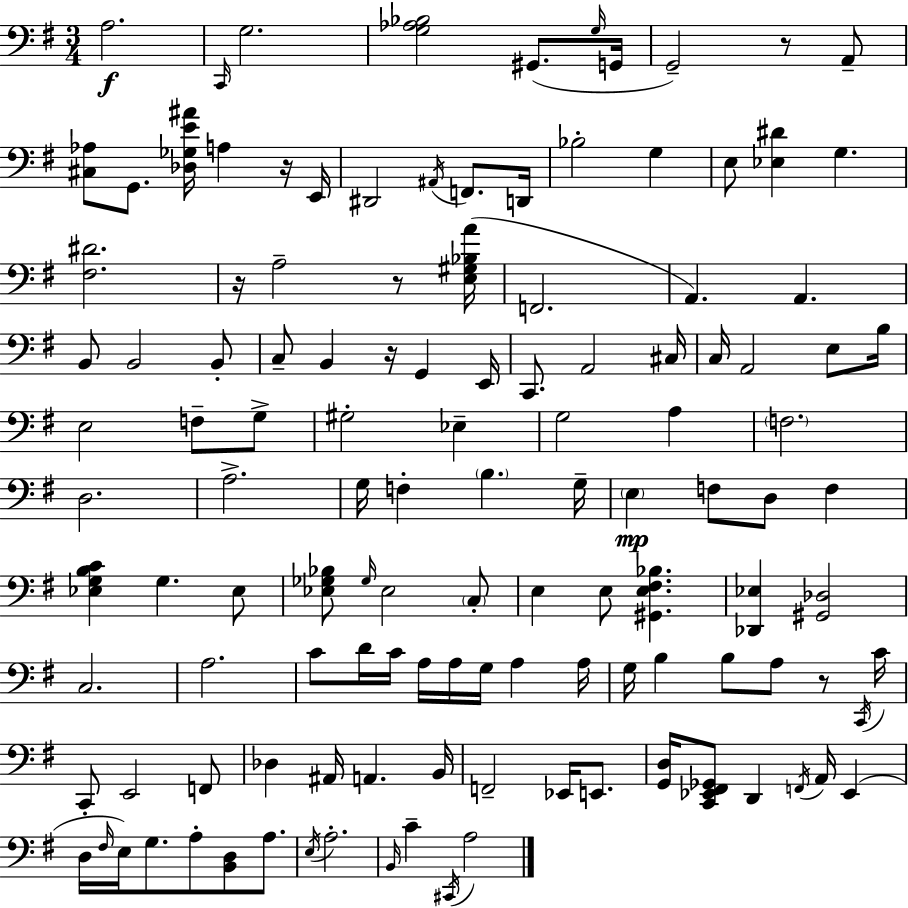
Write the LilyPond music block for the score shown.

{
  \clef bass
  \numericTimeSignature
  \time 3/4
  \key g \major
  a2.\f | \grace { c,16 } g2. | <g aes bes>2 gis,8.( \grace { g16 } g,16 | g,2--) r8 a,8-- | \break <cis aes>8 g,8. <des ges e' ais'>16 a4 r16 e,16 | dis,2 \acciaccatura { ais,16 } f,8. d,16 | bes2-. g4 | e8 <ees dis'>4 g4. | \break <fis dis'>2. | r16 a2-- r8 <e gis bes a'>16( | f,2. | a,4.) a,4. | \break b,8 b,2 b,8-. | c8-- b,4 r16 g,4 e,16 | c,8. a,2 cis16 | c16 a,2 e8 b16 | \break e2 f8-- g8-> | gis2-. ees4-- | g2 a4 | \parenthesize f2. | \break d2. | a2.-> | g16 f4-. \parenthesize b4. g16-- | \parenthesize e4\mp f8 d8 f4 | \break <ees g b c'>4 g4. ees8 | <ees ges bes>8 \grace { ges16 } ees2 \parenthesize c8-. | e4 e8 <gis, e fis bes>4. | <des, ees>4 <gis, des>2 | \break c2. | a2. | c'8 d'16 c'16 a16 a16 g16 a4 a16 | g16 b4 b8 a8 r8 \acciaccatura { c,16 } c'16 | \break c,8-. e,2 f,8 | des4 ais,16 a,4. b,16 | f,2-- ees,16 e,8. | <g, d>16 <c, ees, fis, ges,>8 d,4 \acciaccatura { f,16 } a,16 ees,4( | \break d16 \grace { fis16 }) e16 g8. a8-. <b, d>8 a8. | \acciaccatura { e16 } a2.-. | \grace { b,16 } c'4-- \acciaccatura { cis,16 } a2 | \bar "|."
}